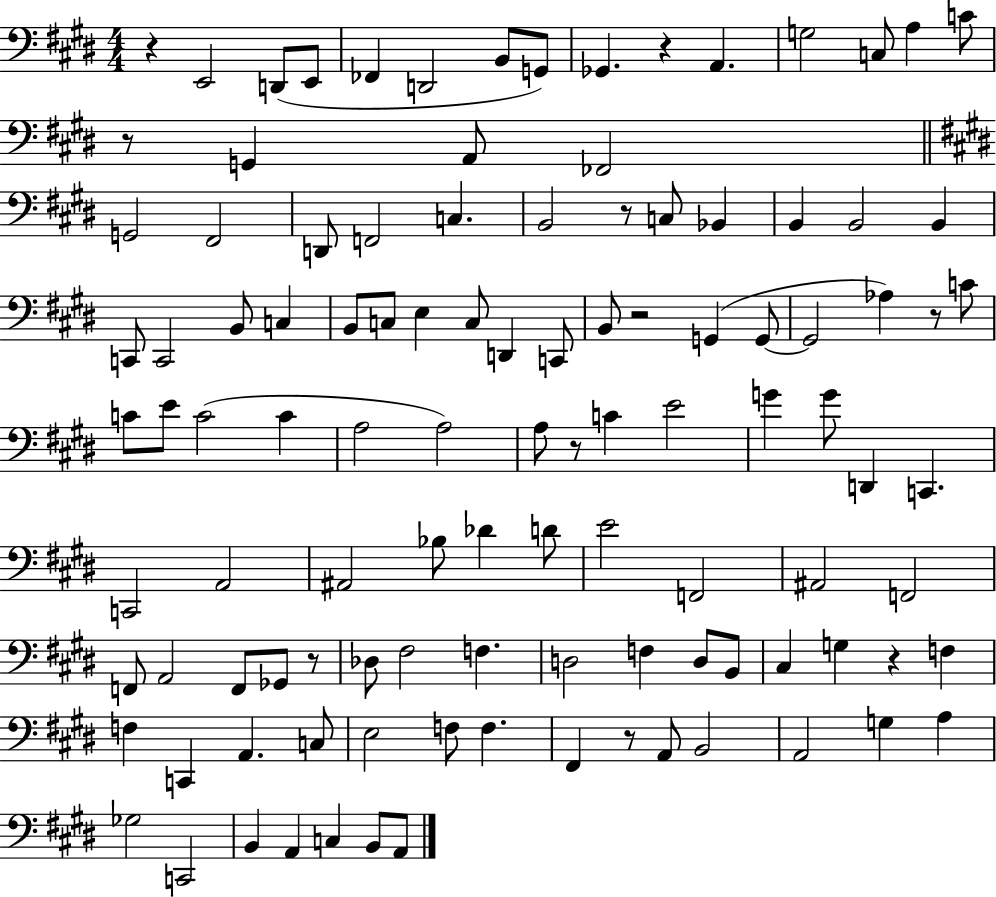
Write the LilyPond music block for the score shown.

{
  \clef bass
  \numericTimeSignature
  \time 4/4
  \key e \major
  r4 e,2 d,8( e,8 | fes,4 d,2 b,8 g,8) | ges,4. r4 a,4. | g2 c8 a4 c'8 | \break r8 g,4 a,8 fes,2 | \bar "||" \break \key e \major g,2 fis,2 | d,8 f,2 c4. | b,2 r8 c8 bes,4 | b,4 b,2 b,4 | \break c,8 c,2 b,8 c4 | b,8 c8 e4 c8 d,4 c,8 | b,8 r2 g,4( g,8~ | g,2 aes4) r8 c'8 | \break c'8 e'8 c'2( c'4 | a2 a2) | a8 r8 c'4 e'2 | g'4 g'8 d,4 c,4. | \break c,2 a,2 | ais,2 bes8 des'4 d'8 | e'2 f,2 | ais,2 f,2 | \break f,8 a,2 f,8 ges,8 r8 | des8 fis2 f4. | d2 f4 d8 b,8 | cis4 g4 r4 f4 | \break f4 c,4 a,4. c8 | e2 f8 f4. | fis,4 r8 a,8 b,2 | a,2 g4 a4 | \break ges2 c,2 | b,4 a,4 c4 b,8 a,8 | \bar "|."
}